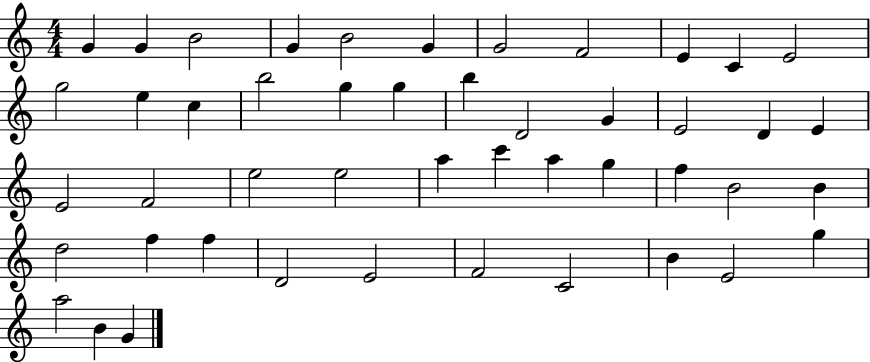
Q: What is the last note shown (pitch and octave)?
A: G4